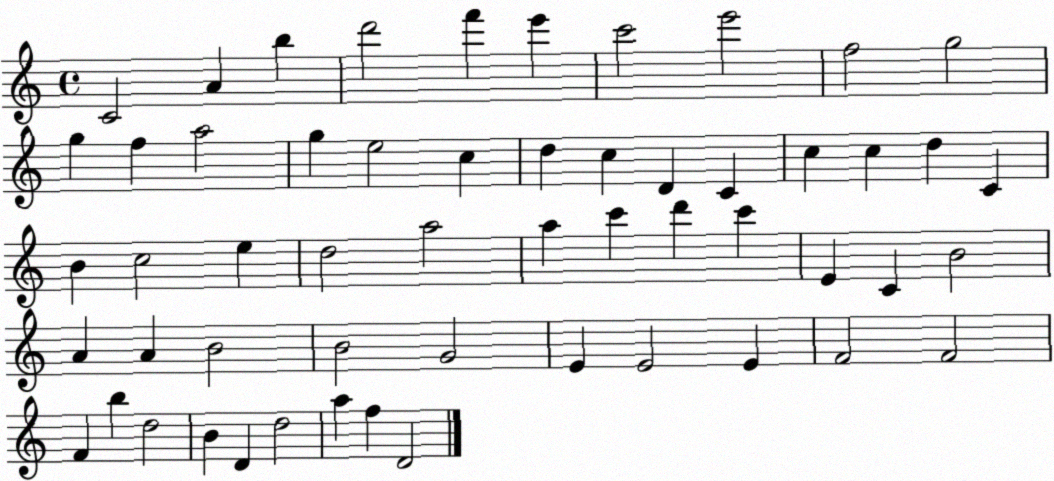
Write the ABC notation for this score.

X:1
T:
M:C
L:1/8
K:C
C4 A2 b2 | d'4 f'2 e'2 | c'4 e'4 | f4 g4 |
g2 f2 a4 | g2 e4 c2 | d2 c2 D2 C2 | c2 c2 d2 C2 |
B2 c4 e2 | d4 a4 | a2 c'2 d'2 c'2 | E2 C2 B4 |
A2 A2 B4 | B4 G4 | E2 E4 E2 | F4 F4 |
F2 b2 d4 | B2 D2 d4 | a2 f2 D4 |]